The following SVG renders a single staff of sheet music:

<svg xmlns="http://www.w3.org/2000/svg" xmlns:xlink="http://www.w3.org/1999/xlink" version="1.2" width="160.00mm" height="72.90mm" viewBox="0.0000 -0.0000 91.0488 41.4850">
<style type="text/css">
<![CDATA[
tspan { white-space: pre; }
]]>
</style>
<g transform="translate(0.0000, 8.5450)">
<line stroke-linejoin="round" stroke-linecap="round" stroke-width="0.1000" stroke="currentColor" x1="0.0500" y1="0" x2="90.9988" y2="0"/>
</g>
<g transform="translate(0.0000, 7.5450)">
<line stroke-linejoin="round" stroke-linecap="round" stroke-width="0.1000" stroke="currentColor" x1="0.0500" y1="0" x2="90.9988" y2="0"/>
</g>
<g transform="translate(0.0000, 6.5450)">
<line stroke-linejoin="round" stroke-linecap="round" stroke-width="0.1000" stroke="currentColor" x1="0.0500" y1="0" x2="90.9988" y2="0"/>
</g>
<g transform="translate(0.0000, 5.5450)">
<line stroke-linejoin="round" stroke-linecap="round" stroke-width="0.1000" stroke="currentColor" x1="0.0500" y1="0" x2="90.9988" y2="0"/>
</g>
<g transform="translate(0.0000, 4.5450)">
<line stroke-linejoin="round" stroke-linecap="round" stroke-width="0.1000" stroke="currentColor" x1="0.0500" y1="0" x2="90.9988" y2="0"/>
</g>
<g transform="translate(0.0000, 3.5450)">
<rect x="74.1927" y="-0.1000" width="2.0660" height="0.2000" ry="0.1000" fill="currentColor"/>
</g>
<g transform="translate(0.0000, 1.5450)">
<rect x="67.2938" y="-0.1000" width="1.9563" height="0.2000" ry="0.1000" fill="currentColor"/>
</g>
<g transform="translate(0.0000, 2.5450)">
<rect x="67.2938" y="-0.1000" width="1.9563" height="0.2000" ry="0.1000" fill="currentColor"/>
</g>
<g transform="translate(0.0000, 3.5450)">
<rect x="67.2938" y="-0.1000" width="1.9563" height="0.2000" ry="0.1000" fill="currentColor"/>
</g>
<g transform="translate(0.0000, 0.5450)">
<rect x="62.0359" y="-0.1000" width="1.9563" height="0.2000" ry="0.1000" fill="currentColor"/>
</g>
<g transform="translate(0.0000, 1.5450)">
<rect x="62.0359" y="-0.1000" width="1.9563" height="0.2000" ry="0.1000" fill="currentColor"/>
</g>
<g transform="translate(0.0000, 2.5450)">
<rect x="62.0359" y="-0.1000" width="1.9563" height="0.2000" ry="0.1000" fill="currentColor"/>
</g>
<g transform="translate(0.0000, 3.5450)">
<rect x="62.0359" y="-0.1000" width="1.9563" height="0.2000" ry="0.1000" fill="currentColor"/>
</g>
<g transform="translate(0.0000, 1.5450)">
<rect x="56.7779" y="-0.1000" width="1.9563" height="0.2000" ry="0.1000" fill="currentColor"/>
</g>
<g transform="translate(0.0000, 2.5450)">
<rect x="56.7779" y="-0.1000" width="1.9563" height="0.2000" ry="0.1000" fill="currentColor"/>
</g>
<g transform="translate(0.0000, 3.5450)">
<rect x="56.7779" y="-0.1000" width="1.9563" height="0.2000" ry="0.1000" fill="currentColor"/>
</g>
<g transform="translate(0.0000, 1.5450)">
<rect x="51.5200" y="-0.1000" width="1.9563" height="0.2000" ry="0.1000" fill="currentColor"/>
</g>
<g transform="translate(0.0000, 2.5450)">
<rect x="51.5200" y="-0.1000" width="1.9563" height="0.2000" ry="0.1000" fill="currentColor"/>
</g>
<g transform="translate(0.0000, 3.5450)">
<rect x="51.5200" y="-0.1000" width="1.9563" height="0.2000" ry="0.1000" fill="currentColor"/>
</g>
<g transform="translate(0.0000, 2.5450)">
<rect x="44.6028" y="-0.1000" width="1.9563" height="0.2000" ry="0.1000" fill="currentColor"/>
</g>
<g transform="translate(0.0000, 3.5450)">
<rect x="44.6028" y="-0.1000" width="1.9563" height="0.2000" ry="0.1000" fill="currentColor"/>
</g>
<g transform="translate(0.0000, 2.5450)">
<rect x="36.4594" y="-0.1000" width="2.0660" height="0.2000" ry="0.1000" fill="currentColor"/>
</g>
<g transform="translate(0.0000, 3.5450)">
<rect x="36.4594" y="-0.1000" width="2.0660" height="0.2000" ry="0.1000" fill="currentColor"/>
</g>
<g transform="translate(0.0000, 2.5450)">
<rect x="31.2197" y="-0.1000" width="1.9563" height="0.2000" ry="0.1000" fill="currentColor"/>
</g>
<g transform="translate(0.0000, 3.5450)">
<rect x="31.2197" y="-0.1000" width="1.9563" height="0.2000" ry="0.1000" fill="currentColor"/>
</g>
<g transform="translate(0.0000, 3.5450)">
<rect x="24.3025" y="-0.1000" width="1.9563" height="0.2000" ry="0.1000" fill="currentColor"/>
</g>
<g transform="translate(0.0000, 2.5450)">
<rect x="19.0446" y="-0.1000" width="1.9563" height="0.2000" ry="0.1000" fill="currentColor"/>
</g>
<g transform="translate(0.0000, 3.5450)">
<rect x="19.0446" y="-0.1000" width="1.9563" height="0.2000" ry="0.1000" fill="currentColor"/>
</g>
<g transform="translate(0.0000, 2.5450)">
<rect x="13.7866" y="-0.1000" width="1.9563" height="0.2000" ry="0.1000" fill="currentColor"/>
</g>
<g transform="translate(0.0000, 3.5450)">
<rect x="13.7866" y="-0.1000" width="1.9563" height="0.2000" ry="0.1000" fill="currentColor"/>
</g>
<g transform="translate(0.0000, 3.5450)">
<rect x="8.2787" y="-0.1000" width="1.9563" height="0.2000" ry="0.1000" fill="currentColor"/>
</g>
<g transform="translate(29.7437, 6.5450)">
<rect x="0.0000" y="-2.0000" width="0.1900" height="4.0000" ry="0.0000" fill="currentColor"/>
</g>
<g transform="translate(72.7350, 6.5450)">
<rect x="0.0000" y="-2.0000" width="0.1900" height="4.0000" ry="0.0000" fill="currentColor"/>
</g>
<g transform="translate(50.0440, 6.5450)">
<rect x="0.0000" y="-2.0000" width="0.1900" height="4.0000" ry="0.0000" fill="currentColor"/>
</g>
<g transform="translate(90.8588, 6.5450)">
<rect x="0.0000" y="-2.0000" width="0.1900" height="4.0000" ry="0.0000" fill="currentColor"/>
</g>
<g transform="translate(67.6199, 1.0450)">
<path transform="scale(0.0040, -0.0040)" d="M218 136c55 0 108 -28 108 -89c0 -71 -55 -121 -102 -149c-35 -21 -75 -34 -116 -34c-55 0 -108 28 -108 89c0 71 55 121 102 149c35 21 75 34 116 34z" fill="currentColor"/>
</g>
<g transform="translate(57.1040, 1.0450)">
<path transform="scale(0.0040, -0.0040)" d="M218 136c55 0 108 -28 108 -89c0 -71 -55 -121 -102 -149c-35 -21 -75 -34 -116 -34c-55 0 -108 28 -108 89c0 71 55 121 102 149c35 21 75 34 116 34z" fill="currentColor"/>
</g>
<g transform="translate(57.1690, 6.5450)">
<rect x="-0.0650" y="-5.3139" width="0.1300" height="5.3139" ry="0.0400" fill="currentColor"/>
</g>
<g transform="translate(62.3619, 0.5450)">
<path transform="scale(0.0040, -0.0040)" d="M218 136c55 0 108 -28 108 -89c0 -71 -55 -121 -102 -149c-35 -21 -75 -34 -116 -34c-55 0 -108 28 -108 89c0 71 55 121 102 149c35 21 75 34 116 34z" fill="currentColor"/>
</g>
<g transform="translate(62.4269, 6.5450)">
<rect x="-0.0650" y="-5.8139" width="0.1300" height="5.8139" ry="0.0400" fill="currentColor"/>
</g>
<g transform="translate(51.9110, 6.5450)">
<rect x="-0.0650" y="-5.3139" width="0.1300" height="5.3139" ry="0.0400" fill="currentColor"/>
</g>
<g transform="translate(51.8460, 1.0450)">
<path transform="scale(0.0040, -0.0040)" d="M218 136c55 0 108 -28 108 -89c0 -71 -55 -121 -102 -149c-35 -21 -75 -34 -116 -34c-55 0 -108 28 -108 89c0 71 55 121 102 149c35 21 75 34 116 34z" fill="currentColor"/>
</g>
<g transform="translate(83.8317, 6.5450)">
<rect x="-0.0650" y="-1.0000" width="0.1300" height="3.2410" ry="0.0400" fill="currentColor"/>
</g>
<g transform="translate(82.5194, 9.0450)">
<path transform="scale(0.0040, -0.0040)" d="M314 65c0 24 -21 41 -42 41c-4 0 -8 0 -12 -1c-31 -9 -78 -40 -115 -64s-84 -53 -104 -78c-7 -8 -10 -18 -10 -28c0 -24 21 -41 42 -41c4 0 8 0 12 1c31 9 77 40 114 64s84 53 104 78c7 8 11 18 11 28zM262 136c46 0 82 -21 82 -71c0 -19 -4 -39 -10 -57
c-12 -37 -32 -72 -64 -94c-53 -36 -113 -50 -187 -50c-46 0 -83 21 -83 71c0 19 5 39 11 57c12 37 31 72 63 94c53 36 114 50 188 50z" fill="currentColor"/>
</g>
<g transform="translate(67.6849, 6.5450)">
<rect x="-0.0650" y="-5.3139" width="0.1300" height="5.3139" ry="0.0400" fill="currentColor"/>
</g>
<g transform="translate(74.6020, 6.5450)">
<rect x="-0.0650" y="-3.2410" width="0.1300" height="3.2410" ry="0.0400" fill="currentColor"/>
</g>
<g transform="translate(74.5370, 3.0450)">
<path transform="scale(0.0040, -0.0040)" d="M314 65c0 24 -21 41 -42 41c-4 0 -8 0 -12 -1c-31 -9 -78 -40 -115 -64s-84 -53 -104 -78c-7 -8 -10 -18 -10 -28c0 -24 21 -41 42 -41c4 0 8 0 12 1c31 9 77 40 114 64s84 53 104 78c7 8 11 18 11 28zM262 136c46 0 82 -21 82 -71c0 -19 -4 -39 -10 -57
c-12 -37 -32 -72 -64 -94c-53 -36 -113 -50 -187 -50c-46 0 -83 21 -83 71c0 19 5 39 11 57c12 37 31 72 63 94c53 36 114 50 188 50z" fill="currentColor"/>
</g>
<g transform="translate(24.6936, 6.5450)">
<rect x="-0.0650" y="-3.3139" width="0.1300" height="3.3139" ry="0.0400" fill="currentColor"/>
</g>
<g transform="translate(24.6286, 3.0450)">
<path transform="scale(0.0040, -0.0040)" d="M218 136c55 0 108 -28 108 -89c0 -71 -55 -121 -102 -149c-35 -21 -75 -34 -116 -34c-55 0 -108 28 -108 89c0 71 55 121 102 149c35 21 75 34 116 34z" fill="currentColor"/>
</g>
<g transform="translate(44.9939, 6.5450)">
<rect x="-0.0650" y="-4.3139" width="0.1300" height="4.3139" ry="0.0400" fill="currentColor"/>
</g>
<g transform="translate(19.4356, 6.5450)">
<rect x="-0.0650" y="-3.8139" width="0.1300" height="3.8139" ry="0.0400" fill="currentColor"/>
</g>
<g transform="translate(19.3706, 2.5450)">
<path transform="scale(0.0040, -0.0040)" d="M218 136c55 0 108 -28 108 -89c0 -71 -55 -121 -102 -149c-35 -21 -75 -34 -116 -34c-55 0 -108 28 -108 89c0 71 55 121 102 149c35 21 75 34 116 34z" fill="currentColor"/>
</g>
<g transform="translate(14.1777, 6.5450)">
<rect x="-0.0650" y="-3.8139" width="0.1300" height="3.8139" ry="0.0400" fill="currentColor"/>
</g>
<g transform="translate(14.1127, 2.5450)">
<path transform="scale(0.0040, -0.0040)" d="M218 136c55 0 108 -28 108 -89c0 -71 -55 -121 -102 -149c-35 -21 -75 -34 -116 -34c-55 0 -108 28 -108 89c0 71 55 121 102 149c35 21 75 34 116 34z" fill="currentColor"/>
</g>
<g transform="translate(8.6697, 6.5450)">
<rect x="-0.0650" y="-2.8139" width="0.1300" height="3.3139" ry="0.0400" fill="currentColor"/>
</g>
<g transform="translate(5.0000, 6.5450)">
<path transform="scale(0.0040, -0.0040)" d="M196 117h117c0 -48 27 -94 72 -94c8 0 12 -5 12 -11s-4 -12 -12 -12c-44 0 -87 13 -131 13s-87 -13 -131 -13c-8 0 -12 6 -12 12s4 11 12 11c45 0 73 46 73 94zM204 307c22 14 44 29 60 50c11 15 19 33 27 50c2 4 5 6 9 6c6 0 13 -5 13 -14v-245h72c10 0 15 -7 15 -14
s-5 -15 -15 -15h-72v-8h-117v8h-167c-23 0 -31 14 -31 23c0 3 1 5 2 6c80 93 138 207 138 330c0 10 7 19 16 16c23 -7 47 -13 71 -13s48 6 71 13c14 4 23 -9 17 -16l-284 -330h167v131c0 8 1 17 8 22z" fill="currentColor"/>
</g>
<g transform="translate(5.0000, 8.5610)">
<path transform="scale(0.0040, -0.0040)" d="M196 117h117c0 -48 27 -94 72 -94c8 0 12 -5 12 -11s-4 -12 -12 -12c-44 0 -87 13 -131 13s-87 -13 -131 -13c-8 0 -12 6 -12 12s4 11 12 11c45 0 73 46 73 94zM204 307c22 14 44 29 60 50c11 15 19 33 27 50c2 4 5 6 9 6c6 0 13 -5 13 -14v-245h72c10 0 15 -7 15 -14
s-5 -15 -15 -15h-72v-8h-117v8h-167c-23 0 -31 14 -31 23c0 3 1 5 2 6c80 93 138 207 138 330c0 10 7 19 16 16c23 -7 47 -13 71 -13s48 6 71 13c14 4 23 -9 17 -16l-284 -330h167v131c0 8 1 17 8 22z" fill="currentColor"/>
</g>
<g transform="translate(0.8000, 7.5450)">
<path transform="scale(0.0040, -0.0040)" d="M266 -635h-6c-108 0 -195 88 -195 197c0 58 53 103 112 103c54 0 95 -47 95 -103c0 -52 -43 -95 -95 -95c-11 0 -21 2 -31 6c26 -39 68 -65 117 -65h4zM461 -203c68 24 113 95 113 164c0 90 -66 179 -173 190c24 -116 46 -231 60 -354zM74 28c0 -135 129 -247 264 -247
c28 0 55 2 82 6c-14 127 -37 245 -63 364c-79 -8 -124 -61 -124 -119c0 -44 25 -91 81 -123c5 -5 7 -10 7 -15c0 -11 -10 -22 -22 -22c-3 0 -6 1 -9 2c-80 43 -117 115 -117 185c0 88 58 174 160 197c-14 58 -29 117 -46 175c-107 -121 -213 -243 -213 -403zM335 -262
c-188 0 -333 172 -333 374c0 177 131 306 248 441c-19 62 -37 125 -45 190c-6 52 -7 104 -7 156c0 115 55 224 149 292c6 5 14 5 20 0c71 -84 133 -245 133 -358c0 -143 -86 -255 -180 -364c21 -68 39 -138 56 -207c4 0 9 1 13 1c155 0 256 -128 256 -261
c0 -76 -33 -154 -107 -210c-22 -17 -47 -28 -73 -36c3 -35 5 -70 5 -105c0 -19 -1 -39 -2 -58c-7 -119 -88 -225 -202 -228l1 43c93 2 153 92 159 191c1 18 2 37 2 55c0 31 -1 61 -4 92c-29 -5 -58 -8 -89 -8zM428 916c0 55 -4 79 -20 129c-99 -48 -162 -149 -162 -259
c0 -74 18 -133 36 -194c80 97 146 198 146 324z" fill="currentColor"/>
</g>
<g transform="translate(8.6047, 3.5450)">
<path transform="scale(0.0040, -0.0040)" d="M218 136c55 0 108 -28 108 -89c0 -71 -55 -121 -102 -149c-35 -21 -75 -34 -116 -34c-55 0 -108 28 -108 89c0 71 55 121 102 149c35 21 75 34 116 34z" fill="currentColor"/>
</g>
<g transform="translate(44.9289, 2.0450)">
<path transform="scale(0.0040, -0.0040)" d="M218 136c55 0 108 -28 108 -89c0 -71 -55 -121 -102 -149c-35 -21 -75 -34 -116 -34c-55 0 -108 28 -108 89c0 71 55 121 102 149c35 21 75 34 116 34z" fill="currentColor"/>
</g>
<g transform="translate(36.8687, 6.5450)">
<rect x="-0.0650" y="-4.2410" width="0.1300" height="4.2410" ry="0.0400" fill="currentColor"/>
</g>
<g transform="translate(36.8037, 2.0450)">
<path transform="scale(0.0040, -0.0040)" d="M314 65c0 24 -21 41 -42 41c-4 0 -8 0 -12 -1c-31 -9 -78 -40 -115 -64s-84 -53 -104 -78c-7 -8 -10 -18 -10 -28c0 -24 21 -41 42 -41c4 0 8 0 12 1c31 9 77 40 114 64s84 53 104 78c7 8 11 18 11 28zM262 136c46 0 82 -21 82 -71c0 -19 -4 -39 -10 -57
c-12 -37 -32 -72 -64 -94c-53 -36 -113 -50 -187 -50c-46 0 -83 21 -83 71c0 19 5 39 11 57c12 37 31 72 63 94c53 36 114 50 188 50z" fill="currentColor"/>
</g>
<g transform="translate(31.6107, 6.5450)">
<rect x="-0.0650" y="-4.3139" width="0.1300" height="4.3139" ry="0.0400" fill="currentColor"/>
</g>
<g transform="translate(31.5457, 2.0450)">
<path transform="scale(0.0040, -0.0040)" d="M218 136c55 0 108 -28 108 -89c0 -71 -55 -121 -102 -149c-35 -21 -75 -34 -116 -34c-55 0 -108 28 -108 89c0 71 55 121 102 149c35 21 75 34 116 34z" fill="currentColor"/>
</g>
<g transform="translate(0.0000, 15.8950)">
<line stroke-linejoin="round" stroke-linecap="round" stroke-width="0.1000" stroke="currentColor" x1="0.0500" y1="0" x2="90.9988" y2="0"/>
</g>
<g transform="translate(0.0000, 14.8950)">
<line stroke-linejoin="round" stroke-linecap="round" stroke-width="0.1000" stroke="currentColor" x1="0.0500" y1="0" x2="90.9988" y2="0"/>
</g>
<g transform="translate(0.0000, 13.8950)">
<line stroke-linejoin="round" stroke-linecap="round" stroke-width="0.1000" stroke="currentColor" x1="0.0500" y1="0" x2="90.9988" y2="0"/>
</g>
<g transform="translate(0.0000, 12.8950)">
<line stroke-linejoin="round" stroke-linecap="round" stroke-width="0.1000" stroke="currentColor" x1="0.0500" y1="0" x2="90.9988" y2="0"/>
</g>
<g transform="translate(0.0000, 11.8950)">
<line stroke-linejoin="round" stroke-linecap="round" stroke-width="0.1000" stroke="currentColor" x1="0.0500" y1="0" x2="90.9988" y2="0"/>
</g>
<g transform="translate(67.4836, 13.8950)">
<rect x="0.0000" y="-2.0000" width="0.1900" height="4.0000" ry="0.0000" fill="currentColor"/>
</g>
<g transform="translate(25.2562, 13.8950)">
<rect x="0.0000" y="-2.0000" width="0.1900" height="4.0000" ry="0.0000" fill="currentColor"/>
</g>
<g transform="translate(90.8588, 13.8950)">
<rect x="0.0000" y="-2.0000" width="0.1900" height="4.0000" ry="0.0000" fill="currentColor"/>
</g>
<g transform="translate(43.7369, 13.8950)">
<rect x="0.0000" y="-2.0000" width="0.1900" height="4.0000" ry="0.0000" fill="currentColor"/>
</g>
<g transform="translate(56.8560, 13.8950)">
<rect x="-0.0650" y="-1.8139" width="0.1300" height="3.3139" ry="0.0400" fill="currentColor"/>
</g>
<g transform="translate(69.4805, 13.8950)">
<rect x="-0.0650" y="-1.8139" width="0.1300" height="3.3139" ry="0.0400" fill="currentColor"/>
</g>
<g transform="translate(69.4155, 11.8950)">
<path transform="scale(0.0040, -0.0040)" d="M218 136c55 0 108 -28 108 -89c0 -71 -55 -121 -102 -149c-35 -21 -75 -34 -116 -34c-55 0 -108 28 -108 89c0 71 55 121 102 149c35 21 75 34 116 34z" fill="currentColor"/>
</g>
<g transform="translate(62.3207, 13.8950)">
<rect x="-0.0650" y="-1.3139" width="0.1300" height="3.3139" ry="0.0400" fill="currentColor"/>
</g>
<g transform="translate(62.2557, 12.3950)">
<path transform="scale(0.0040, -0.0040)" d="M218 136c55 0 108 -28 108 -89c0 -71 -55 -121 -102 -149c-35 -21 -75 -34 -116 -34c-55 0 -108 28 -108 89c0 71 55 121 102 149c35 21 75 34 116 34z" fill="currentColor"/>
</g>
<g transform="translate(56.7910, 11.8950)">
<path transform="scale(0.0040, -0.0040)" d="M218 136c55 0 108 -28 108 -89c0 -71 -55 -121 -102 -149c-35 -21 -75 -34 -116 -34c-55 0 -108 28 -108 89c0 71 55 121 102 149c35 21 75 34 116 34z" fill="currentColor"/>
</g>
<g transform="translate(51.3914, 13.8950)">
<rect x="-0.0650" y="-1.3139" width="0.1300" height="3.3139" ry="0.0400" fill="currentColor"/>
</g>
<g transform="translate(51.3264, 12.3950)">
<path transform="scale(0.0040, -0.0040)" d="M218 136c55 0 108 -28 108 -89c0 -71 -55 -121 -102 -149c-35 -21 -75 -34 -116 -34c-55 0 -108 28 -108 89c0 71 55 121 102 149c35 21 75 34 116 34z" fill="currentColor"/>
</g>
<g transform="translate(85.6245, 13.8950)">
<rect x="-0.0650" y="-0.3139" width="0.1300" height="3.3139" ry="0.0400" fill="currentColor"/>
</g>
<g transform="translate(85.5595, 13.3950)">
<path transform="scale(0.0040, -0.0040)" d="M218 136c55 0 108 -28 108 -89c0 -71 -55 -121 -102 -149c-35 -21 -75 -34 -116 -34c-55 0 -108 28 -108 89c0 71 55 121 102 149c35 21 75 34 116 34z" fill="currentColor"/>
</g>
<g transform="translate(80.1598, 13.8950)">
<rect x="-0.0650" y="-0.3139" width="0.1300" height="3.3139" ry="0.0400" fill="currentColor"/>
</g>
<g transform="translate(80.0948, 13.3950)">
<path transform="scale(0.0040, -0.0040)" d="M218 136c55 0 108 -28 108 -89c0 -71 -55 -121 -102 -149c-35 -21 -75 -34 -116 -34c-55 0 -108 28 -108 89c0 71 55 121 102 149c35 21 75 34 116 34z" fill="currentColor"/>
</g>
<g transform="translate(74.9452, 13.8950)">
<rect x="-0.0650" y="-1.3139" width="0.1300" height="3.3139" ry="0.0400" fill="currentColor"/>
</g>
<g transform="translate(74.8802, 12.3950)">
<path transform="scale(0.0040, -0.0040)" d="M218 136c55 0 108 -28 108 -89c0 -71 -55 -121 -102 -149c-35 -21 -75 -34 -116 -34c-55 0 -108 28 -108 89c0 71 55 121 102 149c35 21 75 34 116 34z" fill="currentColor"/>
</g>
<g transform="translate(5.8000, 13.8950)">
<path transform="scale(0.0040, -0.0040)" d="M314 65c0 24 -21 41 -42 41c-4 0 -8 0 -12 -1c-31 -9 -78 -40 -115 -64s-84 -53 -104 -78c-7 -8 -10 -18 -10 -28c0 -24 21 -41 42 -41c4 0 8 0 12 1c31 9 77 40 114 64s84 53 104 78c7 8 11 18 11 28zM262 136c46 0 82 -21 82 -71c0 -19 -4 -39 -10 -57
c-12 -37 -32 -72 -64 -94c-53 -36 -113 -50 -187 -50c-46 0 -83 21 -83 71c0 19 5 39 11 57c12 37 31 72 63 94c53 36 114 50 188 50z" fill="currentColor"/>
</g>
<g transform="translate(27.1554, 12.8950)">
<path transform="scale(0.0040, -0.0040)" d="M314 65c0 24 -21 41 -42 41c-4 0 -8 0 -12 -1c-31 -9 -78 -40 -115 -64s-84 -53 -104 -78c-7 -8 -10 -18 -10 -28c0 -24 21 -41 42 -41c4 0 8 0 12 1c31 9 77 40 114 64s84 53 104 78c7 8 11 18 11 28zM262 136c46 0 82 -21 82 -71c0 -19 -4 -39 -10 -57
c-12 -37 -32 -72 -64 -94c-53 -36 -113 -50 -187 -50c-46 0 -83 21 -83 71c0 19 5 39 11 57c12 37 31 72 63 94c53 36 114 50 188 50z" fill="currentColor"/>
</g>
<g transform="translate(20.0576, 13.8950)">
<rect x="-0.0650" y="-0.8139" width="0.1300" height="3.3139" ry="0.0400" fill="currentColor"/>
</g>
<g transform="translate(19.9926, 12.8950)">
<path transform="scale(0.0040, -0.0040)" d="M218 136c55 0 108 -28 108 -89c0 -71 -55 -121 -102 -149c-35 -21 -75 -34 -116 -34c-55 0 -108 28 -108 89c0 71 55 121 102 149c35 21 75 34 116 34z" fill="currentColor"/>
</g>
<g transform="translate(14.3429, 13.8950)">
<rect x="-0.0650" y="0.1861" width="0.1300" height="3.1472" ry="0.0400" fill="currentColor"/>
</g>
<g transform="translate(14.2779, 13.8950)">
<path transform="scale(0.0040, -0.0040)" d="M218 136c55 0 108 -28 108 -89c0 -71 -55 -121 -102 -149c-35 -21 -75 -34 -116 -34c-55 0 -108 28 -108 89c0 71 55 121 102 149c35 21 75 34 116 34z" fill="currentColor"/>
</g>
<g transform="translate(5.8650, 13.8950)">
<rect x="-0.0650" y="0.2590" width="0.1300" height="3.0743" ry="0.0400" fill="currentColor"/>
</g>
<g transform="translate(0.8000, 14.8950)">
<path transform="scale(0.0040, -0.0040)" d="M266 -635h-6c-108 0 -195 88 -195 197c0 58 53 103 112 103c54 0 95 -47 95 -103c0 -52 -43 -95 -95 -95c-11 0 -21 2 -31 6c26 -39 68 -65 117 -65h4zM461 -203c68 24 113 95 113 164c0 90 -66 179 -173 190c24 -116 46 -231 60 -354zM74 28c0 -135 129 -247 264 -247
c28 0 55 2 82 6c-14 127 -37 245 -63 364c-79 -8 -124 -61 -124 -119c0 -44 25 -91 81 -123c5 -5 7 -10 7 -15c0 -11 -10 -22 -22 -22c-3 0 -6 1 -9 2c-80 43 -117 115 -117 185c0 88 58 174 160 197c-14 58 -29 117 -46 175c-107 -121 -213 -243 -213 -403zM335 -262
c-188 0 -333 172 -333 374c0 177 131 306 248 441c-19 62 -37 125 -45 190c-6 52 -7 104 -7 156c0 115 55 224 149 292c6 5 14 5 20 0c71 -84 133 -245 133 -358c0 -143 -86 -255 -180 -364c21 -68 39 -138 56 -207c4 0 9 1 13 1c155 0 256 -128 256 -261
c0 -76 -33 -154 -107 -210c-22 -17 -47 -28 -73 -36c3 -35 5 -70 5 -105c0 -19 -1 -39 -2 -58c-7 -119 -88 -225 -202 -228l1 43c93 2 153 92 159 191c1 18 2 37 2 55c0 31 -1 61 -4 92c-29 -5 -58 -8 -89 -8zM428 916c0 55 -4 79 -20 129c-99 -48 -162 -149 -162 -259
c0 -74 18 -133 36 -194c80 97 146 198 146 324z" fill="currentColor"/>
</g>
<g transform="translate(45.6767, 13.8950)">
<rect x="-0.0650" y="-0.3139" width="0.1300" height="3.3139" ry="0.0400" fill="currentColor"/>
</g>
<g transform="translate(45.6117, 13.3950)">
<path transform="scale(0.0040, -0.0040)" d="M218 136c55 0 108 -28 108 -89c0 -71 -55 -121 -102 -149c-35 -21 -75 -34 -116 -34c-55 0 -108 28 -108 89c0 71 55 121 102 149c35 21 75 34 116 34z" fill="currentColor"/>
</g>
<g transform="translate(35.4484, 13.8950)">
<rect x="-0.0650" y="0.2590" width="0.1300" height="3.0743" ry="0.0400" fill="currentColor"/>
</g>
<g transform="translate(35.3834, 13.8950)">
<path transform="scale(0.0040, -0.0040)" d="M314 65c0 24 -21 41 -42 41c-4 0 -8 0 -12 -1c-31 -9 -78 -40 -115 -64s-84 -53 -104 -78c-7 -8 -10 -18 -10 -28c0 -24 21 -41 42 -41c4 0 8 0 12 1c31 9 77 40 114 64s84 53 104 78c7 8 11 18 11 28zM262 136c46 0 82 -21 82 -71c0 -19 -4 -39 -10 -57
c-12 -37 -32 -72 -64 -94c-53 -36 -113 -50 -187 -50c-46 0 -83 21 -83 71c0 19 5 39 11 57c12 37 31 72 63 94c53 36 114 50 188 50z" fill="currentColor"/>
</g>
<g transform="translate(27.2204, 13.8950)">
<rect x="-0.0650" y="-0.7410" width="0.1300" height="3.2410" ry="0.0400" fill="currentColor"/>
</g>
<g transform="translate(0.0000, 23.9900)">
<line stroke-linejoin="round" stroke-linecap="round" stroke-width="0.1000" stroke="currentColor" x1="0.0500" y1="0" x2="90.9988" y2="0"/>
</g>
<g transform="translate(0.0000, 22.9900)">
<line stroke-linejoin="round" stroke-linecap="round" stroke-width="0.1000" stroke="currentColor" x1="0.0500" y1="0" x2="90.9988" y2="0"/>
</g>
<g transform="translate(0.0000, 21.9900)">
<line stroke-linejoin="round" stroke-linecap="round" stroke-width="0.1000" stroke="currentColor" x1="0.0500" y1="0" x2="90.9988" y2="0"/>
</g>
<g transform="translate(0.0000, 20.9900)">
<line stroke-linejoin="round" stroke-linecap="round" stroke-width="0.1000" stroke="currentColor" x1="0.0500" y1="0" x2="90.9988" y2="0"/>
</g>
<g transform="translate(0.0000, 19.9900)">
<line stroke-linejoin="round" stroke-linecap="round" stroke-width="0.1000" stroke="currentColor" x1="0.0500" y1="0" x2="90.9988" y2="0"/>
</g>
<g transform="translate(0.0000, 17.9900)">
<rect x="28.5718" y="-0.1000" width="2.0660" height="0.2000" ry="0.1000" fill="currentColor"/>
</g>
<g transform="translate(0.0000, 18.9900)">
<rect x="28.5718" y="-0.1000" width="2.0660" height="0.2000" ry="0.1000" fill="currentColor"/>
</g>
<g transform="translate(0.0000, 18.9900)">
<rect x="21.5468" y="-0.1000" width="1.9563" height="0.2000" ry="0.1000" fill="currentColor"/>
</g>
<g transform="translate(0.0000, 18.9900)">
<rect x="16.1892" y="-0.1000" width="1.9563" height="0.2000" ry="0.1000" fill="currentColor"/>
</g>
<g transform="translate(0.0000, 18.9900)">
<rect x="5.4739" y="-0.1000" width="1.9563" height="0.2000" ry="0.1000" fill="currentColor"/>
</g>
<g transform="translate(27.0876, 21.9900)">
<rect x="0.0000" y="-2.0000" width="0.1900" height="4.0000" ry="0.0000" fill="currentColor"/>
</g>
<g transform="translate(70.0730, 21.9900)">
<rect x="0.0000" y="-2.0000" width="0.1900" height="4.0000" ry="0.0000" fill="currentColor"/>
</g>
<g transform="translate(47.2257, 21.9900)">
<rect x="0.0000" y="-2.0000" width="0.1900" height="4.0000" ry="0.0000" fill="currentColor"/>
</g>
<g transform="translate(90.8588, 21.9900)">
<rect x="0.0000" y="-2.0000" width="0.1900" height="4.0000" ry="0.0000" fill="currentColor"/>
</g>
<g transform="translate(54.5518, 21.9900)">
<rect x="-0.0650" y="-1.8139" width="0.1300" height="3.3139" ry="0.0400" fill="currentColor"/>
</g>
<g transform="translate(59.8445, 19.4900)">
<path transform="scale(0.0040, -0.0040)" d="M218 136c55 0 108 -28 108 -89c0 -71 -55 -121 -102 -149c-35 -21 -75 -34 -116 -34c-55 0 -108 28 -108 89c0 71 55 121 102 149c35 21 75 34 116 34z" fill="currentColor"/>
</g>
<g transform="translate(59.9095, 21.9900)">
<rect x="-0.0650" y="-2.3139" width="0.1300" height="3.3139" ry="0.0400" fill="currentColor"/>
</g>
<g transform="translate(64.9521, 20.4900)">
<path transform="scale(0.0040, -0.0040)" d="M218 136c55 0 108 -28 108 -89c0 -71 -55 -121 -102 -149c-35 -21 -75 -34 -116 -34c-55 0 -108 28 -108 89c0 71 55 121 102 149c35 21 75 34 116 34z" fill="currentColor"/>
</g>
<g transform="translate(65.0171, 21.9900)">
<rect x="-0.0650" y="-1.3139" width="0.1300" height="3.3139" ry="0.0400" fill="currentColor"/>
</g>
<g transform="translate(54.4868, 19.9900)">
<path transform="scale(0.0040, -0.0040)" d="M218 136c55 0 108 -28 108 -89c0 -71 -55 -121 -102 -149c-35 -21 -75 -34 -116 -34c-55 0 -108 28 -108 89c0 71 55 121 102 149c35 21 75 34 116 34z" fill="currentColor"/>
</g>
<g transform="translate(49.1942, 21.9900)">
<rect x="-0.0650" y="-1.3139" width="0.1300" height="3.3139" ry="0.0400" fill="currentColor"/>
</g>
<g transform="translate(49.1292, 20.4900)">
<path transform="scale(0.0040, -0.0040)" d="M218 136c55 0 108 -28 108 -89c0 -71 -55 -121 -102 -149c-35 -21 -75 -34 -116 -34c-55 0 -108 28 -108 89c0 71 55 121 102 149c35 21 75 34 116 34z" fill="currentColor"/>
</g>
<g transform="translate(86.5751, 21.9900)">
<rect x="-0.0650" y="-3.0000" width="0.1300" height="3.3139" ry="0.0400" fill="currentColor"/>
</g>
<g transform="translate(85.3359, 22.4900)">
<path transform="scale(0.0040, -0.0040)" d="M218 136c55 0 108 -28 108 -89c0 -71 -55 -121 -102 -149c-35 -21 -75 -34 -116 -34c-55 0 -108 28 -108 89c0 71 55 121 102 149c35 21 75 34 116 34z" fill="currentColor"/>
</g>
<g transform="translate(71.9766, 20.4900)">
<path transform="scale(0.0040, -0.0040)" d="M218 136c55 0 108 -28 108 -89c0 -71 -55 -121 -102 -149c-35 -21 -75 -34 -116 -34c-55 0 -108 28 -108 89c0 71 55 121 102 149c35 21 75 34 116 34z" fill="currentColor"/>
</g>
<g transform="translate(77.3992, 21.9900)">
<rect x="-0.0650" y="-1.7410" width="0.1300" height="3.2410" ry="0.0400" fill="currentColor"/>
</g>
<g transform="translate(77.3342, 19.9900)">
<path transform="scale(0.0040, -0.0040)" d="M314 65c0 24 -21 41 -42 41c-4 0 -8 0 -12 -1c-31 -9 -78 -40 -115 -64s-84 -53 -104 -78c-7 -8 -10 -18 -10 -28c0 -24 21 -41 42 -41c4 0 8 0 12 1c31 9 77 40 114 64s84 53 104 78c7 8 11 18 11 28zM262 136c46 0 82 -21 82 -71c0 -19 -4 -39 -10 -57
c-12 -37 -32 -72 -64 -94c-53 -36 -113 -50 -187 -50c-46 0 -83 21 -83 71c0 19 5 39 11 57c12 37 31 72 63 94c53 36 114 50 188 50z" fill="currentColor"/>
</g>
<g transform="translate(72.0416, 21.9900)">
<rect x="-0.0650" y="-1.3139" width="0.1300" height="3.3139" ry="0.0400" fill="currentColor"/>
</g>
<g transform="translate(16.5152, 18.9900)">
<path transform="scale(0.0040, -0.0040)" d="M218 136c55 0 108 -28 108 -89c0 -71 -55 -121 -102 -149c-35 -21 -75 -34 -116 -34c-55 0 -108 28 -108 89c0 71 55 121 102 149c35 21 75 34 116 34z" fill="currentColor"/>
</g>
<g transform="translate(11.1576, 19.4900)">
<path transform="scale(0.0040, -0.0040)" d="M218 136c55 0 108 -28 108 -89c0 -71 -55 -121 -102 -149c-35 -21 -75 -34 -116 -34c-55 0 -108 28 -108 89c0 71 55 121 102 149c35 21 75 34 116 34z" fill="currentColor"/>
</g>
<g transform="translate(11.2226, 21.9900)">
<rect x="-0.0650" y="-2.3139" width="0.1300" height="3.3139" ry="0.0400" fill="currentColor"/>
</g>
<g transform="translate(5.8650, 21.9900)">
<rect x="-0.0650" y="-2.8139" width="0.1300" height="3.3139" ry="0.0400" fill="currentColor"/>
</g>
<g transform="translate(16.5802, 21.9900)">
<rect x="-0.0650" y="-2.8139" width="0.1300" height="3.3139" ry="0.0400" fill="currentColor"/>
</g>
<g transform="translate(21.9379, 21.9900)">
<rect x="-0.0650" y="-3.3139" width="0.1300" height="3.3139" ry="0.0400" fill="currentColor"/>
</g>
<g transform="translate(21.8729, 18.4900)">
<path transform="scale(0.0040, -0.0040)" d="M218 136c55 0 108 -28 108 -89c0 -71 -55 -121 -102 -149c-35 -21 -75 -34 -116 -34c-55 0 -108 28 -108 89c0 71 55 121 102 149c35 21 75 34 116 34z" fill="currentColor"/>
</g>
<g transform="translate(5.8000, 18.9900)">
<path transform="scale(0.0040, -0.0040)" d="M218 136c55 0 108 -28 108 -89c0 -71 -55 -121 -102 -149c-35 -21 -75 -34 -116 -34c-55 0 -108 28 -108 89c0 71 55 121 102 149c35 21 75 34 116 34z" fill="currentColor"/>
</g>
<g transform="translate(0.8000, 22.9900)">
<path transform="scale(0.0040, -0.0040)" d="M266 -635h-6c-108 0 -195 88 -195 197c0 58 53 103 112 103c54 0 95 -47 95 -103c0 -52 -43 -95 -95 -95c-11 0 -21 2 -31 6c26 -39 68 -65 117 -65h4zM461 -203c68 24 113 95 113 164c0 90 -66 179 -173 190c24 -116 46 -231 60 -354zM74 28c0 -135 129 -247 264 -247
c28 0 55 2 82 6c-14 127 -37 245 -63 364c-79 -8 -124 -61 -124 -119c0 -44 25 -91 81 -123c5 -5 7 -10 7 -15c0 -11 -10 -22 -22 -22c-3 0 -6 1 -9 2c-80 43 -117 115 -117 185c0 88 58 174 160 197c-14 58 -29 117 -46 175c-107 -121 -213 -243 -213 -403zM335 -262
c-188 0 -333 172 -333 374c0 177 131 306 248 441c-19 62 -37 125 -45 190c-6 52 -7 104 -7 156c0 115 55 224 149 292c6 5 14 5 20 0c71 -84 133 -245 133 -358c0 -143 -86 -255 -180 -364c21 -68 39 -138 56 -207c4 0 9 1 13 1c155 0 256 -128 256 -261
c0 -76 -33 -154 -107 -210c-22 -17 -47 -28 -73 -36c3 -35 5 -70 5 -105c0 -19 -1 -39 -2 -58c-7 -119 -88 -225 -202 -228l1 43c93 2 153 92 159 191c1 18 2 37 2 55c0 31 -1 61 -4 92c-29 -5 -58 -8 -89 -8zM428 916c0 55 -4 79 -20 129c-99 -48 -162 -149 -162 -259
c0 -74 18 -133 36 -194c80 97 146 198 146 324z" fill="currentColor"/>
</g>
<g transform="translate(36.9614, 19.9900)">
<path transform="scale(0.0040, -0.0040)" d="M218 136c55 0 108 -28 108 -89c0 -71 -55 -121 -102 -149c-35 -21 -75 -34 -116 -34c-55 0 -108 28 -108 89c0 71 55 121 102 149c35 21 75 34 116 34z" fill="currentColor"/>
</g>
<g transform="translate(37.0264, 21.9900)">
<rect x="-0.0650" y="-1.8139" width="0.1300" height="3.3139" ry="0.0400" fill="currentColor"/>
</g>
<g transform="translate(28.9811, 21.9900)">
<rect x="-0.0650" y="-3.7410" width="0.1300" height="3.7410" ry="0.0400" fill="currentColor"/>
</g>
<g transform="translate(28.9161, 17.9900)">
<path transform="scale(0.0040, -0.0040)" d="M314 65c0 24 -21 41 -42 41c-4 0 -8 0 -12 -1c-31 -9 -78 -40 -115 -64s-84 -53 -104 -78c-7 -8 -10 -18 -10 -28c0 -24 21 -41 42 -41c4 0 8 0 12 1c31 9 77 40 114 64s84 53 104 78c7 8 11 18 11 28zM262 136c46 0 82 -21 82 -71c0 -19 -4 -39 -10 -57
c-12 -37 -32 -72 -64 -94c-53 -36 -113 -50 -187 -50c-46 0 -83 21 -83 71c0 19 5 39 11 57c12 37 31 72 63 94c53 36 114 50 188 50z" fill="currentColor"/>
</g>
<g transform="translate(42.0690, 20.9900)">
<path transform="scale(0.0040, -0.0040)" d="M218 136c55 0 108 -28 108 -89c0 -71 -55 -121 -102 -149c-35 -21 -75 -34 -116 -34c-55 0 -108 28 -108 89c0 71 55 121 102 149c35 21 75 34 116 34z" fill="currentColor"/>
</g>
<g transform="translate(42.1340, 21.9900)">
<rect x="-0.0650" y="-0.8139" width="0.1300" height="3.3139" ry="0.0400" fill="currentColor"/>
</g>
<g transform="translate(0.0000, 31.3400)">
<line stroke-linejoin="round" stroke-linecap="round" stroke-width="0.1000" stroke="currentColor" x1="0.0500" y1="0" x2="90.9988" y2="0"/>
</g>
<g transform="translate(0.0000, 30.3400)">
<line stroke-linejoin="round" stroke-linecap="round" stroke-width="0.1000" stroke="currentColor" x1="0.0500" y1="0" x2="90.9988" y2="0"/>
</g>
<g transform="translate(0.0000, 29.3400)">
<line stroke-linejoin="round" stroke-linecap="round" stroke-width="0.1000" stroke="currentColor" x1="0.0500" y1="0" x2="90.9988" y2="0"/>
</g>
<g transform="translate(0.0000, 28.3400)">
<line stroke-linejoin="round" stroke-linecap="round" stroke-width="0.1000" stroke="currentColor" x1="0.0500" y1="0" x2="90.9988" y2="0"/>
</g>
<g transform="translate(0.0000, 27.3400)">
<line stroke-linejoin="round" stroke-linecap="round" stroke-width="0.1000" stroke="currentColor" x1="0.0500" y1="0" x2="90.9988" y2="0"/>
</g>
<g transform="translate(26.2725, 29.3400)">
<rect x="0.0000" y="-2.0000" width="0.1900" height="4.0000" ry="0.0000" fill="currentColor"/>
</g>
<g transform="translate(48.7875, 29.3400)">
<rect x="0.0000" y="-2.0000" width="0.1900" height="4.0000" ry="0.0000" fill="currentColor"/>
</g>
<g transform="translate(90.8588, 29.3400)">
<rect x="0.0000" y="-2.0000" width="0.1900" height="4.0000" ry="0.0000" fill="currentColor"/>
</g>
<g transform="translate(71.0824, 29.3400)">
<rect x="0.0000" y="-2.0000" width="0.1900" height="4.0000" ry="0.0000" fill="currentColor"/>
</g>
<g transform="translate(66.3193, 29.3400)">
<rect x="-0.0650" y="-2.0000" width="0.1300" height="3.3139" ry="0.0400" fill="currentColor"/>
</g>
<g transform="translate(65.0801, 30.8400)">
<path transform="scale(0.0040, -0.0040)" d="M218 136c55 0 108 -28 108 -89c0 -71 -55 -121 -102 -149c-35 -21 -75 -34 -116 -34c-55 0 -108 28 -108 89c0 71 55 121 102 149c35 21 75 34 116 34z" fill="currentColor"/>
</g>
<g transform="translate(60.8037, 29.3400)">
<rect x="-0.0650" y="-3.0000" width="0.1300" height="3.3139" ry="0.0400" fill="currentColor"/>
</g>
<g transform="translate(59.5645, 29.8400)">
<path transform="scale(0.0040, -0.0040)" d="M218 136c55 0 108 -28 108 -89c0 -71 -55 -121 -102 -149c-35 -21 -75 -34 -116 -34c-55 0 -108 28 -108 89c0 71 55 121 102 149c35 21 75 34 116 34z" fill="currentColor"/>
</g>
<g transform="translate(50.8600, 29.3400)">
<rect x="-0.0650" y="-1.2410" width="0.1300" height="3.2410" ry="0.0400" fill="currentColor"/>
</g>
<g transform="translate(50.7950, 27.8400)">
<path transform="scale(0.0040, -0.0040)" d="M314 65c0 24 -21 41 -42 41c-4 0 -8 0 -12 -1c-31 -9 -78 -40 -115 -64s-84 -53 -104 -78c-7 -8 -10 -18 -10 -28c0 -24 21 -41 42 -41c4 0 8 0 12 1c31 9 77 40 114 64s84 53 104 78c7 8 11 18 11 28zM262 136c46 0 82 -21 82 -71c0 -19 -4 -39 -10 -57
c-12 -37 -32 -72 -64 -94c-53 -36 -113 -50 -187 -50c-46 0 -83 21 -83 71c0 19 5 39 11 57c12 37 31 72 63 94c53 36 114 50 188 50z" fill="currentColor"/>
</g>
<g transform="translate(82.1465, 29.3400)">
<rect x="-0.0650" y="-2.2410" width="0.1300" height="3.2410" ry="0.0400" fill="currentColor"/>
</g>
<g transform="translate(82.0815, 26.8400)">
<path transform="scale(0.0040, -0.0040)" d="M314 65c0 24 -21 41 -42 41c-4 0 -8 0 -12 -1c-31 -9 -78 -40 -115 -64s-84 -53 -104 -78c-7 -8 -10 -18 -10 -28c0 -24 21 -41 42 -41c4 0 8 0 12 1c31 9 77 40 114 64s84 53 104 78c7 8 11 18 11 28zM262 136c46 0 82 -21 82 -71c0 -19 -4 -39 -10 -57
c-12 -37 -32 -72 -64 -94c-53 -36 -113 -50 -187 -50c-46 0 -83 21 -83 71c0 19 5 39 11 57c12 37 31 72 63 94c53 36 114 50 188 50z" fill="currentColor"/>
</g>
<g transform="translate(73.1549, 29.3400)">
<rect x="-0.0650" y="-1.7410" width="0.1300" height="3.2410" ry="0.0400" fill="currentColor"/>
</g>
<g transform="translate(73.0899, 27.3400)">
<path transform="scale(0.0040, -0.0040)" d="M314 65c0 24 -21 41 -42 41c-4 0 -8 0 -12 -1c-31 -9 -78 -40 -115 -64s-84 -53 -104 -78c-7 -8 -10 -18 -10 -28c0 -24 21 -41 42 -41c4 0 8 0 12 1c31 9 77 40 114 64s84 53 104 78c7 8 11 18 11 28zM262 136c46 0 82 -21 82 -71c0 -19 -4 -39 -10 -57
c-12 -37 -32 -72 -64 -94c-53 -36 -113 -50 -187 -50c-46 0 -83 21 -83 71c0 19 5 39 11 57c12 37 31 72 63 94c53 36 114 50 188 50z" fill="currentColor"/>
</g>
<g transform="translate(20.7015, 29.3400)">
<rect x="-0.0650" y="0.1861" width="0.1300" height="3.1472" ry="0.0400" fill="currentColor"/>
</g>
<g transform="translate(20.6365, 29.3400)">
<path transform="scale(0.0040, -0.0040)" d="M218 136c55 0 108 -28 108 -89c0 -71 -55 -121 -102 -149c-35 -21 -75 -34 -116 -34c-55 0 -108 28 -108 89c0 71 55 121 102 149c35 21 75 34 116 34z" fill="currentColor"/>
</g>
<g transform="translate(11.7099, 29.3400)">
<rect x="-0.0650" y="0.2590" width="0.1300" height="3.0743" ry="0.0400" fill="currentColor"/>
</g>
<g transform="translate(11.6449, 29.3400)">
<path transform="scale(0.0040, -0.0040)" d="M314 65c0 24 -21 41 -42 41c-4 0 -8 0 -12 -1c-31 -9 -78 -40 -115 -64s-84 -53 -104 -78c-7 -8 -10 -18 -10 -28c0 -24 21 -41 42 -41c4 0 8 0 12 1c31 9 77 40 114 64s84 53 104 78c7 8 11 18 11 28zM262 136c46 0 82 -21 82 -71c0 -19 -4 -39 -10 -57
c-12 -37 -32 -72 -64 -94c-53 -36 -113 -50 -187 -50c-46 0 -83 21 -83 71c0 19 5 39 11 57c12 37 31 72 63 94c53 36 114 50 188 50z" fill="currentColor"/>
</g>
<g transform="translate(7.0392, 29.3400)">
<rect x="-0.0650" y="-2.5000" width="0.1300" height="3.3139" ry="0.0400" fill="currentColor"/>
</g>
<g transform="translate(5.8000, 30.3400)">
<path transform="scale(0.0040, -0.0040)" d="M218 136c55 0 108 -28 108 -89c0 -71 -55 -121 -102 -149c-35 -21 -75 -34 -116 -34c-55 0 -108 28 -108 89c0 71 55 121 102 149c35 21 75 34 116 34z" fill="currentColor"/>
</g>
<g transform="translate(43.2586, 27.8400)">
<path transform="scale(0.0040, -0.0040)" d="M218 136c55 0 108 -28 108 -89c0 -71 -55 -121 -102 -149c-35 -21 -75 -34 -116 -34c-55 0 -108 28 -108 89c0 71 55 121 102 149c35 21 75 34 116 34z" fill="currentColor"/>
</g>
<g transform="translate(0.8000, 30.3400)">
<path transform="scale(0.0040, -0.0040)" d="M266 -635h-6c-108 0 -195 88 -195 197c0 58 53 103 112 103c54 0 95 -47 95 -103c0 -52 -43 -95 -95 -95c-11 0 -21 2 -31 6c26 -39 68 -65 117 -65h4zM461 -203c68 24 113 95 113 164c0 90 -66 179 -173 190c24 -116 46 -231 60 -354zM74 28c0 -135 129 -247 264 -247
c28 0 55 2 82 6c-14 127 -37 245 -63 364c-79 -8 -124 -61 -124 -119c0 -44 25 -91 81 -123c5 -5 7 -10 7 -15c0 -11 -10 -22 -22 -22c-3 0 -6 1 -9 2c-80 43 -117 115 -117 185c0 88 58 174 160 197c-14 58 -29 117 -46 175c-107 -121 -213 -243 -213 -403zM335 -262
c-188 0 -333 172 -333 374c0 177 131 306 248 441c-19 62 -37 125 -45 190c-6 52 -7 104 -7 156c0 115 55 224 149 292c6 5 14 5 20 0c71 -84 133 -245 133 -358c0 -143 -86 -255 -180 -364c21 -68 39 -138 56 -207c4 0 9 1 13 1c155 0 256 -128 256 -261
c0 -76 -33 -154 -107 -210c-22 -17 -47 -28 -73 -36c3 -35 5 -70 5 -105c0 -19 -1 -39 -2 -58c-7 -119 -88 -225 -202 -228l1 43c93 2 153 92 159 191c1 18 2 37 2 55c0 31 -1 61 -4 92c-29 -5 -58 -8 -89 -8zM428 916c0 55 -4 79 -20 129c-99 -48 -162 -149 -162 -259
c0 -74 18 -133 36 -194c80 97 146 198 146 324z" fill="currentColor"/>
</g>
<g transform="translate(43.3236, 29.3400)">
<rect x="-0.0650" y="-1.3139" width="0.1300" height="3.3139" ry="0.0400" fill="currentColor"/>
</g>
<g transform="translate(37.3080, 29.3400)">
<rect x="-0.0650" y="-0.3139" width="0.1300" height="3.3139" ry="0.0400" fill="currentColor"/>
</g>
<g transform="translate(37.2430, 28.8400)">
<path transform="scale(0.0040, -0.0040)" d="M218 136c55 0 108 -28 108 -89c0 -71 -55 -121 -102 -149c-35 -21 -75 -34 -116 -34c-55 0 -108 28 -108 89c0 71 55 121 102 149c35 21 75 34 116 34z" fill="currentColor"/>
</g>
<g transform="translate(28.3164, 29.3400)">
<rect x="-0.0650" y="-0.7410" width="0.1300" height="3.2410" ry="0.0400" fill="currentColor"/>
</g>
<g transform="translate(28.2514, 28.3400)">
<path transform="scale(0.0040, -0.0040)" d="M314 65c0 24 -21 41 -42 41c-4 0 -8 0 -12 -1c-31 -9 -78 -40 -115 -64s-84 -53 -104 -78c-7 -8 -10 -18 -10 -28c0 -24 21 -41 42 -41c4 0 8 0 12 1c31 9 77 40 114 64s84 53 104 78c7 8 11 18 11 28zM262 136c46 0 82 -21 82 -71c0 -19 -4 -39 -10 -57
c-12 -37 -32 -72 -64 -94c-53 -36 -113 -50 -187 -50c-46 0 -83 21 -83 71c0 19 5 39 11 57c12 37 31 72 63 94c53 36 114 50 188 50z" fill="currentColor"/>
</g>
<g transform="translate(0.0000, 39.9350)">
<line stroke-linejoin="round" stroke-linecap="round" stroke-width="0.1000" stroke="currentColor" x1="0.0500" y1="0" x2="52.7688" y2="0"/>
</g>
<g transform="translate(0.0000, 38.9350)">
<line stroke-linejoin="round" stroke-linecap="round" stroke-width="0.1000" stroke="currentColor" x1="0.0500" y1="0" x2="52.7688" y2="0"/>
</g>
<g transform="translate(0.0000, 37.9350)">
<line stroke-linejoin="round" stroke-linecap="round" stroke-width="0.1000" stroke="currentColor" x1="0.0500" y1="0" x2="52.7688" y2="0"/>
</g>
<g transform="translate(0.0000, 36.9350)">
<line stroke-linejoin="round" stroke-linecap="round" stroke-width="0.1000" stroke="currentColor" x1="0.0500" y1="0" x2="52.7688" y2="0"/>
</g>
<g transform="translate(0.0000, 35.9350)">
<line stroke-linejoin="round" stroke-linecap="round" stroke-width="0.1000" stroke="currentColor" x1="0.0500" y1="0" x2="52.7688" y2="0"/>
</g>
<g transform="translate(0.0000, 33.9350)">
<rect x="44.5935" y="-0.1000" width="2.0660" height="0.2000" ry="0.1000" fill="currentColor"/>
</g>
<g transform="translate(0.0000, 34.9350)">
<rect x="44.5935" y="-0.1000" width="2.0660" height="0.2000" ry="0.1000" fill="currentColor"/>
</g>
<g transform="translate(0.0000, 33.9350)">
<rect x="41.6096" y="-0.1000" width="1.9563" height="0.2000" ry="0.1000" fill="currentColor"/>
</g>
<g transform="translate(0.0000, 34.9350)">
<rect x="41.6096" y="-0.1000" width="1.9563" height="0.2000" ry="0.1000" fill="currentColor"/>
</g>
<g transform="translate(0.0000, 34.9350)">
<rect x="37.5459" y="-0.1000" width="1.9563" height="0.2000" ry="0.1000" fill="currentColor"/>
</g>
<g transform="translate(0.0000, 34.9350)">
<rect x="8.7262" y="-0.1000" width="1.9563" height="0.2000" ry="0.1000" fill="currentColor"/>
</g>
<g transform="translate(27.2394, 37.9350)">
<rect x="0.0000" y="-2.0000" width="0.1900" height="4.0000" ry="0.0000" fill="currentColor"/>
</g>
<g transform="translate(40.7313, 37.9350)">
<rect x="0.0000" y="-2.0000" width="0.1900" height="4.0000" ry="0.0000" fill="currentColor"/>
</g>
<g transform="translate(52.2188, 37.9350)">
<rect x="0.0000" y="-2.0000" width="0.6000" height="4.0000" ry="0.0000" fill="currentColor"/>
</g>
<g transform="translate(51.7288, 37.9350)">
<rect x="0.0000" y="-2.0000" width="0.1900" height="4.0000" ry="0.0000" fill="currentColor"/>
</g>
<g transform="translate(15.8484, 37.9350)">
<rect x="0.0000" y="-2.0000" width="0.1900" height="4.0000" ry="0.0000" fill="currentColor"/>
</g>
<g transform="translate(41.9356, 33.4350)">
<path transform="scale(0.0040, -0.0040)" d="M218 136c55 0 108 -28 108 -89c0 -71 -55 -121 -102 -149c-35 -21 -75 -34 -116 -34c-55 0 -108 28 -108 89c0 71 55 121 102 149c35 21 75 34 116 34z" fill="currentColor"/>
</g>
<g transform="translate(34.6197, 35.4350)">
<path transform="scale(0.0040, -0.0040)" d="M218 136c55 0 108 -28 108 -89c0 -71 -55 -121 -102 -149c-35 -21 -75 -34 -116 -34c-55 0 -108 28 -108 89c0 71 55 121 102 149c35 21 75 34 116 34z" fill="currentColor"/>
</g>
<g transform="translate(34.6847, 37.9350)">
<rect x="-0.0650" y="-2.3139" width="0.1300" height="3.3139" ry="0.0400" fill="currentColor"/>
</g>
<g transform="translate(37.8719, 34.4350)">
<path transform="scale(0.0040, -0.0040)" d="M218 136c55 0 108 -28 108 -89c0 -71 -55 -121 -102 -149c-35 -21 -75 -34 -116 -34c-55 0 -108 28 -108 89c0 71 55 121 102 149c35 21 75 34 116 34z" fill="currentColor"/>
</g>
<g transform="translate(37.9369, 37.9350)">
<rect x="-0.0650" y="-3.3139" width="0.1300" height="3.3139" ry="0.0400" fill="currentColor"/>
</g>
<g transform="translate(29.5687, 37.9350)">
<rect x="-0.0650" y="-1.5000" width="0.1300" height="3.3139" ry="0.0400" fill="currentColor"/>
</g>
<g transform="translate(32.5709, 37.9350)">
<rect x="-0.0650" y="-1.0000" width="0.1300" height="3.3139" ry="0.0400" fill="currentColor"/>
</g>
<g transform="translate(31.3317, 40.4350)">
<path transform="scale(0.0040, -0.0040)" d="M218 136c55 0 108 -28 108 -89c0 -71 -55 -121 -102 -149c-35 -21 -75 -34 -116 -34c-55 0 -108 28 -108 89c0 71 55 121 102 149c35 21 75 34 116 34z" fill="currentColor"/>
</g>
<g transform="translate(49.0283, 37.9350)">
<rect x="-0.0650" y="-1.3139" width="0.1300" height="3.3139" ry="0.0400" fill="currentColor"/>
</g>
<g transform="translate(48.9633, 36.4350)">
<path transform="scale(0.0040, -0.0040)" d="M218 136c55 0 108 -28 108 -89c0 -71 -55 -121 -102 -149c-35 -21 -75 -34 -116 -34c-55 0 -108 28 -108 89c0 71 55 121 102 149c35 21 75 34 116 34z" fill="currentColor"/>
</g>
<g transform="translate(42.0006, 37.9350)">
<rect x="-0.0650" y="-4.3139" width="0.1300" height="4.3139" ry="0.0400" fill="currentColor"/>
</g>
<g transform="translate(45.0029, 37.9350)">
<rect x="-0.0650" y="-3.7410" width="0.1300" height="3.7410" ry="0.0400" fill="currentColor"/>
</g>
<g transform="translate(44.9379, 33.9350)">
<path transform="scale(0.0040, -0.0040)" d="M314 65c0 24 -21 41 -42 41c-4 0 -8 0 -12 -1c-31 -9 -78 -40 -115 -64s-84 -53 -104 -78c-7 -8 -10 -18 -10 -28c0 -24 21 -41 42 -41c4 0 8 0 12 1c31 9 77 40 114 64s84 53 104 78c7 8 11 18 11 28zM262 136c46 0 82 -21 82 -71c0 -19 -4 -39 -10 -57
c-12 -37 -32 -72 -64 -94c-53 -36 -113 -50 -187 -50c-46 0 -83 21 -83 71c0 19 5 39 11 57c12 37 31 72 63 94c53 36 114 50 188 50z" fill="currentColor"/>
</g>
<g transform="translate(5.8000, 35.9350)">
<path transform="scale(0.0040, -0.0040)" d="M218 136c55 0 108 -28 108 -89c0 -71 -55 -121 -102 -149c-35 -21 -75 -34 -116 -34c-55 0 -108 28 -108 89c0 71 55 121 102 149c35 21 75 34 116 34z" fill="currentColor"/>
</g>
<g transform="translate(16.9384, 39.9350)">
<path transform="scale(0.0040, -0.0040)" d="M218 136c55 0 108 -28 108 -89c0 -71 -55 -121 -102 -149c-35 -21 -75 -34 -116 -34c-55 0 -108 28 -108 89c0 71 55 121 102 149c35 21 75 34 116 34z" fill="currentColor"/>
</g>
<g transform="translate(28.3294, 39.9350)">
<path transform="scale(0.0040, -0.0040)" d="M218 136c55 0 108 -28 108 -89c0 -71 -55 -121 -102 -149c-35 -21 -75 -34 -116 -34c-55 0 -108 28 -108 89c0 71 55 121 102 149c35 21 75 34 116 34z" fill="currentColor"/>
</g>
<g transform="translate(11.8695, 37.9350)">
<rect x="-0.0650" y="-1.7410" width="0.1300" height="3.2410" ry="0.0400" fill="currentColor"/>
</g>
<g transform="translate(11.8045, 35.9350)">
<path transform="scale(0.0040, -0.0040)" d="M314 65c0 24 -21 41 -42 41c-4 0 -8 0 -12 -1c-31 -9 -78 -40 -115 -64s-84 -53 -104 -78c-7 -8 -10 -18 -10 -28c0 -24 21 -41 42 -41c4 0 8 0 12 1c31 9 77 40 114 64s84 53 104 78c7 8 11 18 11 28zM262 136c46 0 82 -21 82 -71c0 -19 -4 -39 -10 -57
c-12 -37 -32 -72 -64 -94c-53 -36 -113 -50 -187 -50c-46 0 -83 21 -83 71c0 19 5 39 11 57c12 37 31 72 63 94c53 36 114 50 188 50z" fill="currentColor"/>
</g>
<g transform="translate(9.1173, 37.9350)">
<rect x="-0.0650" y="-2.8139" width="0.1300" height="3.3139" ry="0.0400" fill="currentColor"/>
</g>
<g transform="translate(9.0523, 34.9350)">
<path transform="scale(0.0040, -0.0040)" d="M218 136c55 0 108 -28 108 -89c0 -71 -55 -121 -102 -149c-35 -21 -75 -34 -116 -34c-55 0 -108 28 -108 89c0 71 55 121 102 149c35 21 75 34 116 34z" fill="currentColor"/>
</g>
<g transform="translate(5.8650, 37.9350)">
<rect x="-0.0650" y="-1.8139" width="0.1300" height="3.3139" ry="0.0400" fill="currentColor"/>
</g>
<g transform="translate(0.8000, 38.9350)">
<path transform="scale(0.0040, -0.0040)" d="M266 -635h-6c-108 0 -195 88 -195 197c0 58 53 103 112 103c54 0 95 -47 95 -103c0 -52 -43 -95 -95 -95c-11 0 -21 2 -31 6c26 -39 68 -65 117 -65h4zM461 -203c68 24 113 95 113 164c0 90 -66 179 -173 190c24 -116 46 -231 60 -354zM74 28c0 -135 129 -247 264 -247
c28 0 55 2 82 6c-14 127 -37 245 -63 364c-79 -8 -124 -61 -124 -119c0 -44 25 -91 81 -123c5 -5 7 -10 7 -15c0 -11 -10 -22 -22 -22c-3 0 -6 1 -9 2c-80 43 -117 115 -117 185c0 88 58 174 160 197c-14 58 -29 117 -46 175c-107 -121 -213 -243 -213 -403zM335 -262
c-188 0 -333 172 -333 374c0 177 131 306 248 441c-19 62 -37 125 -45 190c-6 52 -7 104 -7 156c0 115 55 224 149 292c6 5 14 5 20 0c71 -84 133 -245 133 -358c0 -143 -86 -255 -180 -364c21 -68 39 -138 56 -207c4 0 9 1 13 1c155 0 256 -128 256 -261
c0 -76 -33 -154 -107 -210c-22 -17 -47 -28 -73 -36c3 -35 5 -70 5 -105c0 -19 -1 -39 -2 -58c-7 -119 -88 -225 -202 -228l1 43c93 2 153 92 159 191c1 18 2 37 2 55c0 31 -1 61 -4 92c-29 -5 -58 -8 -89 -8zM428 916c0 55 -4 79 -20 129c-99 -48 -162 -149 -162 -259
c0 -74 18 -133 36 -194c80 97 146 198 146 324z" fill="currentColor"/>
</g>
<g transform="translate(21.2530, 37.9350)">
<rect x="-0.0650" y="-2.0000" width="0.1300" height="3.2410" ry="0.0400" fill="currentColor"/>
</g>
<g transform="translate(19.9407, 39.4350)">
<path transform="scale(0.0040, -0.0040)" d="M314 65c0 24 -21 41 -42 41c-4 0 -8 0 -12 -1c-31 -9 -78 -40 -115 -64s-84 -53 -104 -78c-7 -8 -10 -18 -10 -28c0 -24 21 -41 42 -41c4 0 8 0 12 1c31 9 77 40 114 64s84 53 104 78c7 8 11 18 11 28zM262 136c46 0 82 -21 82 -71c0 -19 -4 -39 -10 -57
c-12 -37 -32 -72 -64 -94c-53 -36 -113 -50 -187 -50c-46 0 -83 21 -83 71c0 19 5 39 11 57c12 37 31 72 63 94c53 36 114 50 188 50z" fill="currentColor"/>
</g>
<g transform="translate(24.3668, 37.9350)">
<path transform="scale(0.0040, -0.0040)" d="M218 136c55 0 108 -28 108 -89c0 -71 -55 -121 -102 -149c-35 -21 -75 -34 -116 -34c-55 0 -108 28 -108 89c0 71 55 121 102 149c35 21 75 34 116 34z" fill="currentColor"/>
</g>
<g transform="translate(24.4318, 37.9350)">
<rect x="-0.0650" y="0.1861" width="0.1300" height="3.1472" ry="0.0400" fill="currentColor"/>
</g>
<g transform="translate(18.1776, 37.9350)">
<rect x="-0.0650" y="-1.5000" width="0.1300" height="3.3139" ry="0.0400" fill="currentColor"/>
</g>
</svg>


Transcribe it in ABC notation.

X:1
T:
M:4/4
L:1/8
K:C
a2 c'2 c'2 b2 | d'2 d'4 d'2 | f'2 f'2 g'2 f'2 | b4 D4 |
B4 B2 d2 | d4 B4 | c2 e2 f2 e2 | f2 e2 c2 c2 |
a2 g2 a2 b2 | c'4 f2 d2 | e2 f2 g2 e2 | e2 f4 A2 |
G2 B4 B2 | d4 c2 e2 | e4 A2 F2 | f4 g4 |
f2 a2 f4 | E2 F4 B2 | E2 D2 g2 b2 | d'2 c'4 e2 |]